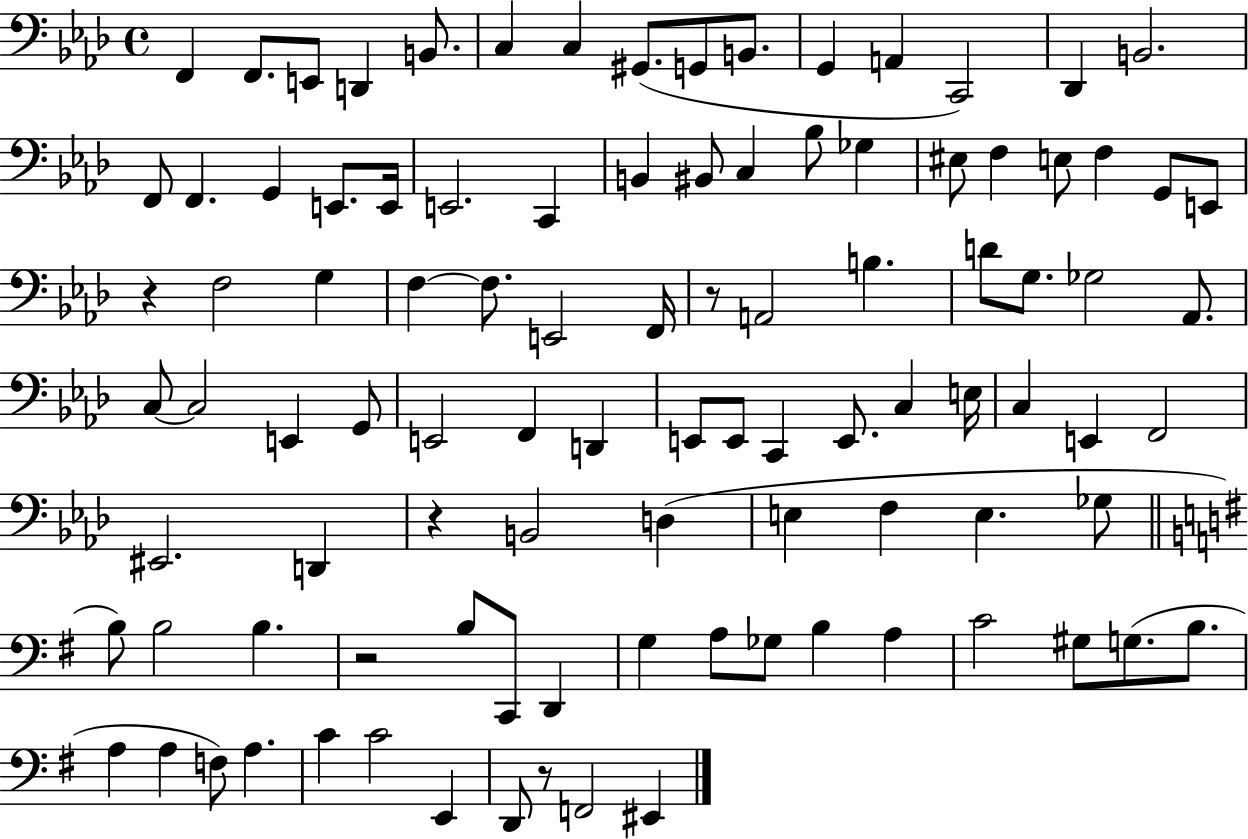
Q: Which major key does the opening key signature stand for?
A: Ab major